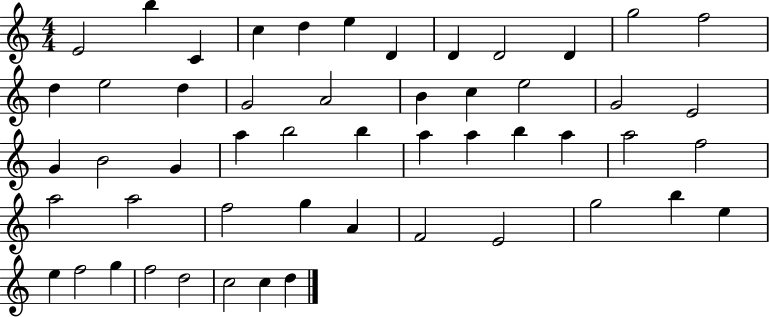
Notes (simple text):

E4/h B5/q C4/q C5/q D5/q E5/q D4/q D4/q D4/h D4/q G5/h F5/h D5/q E5/h D5/q G4/h A4/h B4/q C5/q E5/h G4/h E4/h G4/q B4/h G4/q A5/q B5/h B5/q A5/q A5/q B5/q A5/q A5/h F5/h A5/h A5/h F5/h G5/q A4/q F4/h E4/h G5/h B5/q E5/q E5/q F5/h G5/q F5/h D5/h C5/h C5/q D5/q